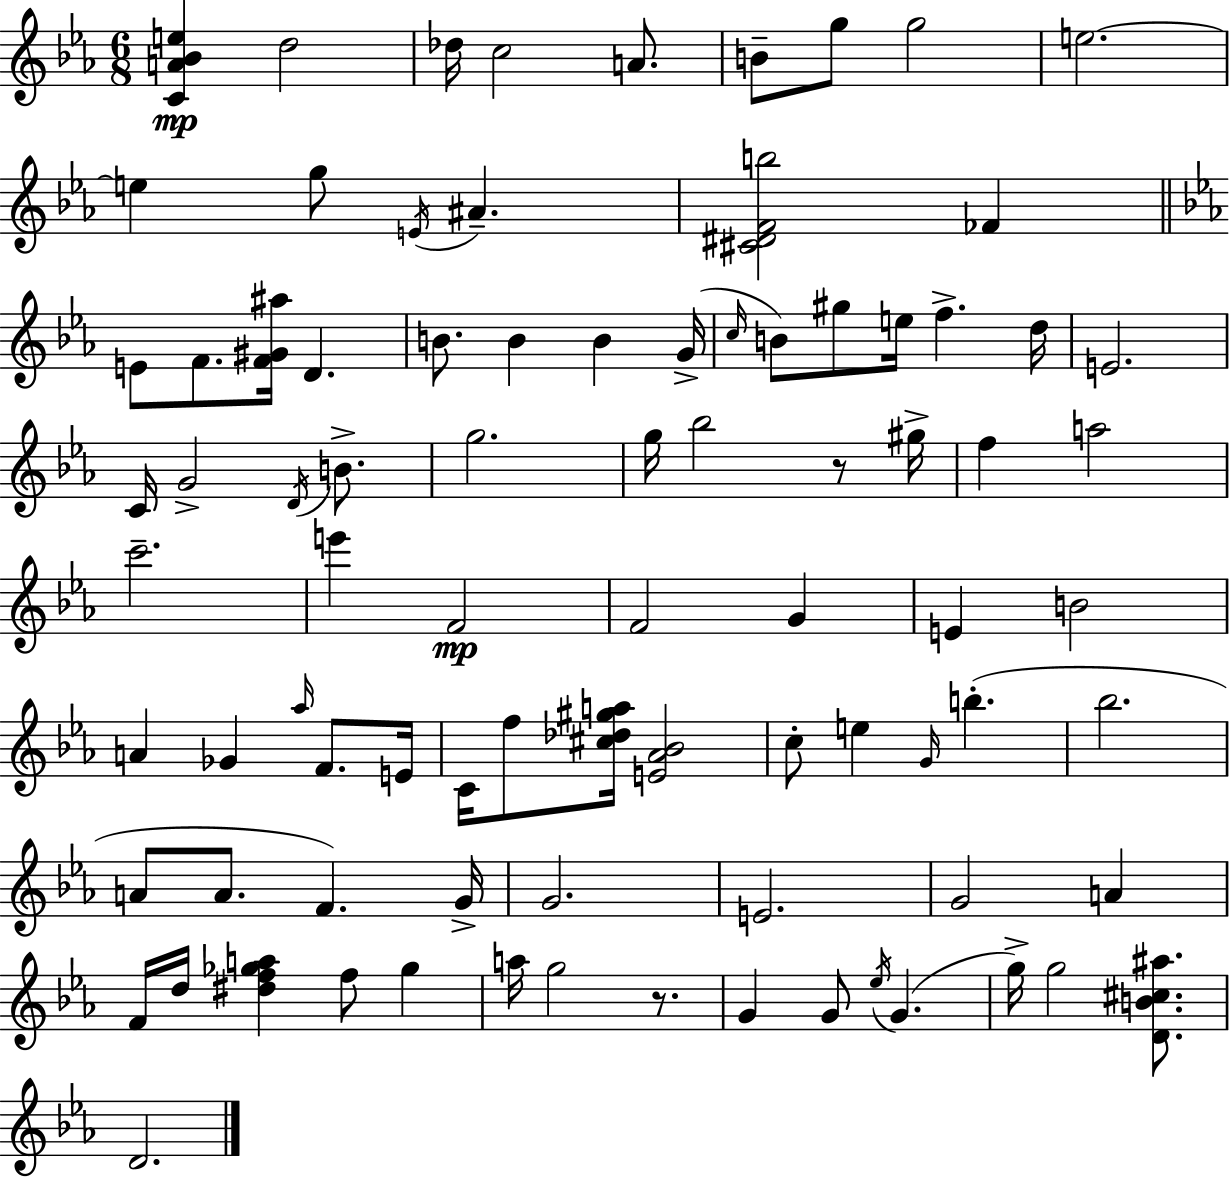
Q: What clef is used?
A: treble